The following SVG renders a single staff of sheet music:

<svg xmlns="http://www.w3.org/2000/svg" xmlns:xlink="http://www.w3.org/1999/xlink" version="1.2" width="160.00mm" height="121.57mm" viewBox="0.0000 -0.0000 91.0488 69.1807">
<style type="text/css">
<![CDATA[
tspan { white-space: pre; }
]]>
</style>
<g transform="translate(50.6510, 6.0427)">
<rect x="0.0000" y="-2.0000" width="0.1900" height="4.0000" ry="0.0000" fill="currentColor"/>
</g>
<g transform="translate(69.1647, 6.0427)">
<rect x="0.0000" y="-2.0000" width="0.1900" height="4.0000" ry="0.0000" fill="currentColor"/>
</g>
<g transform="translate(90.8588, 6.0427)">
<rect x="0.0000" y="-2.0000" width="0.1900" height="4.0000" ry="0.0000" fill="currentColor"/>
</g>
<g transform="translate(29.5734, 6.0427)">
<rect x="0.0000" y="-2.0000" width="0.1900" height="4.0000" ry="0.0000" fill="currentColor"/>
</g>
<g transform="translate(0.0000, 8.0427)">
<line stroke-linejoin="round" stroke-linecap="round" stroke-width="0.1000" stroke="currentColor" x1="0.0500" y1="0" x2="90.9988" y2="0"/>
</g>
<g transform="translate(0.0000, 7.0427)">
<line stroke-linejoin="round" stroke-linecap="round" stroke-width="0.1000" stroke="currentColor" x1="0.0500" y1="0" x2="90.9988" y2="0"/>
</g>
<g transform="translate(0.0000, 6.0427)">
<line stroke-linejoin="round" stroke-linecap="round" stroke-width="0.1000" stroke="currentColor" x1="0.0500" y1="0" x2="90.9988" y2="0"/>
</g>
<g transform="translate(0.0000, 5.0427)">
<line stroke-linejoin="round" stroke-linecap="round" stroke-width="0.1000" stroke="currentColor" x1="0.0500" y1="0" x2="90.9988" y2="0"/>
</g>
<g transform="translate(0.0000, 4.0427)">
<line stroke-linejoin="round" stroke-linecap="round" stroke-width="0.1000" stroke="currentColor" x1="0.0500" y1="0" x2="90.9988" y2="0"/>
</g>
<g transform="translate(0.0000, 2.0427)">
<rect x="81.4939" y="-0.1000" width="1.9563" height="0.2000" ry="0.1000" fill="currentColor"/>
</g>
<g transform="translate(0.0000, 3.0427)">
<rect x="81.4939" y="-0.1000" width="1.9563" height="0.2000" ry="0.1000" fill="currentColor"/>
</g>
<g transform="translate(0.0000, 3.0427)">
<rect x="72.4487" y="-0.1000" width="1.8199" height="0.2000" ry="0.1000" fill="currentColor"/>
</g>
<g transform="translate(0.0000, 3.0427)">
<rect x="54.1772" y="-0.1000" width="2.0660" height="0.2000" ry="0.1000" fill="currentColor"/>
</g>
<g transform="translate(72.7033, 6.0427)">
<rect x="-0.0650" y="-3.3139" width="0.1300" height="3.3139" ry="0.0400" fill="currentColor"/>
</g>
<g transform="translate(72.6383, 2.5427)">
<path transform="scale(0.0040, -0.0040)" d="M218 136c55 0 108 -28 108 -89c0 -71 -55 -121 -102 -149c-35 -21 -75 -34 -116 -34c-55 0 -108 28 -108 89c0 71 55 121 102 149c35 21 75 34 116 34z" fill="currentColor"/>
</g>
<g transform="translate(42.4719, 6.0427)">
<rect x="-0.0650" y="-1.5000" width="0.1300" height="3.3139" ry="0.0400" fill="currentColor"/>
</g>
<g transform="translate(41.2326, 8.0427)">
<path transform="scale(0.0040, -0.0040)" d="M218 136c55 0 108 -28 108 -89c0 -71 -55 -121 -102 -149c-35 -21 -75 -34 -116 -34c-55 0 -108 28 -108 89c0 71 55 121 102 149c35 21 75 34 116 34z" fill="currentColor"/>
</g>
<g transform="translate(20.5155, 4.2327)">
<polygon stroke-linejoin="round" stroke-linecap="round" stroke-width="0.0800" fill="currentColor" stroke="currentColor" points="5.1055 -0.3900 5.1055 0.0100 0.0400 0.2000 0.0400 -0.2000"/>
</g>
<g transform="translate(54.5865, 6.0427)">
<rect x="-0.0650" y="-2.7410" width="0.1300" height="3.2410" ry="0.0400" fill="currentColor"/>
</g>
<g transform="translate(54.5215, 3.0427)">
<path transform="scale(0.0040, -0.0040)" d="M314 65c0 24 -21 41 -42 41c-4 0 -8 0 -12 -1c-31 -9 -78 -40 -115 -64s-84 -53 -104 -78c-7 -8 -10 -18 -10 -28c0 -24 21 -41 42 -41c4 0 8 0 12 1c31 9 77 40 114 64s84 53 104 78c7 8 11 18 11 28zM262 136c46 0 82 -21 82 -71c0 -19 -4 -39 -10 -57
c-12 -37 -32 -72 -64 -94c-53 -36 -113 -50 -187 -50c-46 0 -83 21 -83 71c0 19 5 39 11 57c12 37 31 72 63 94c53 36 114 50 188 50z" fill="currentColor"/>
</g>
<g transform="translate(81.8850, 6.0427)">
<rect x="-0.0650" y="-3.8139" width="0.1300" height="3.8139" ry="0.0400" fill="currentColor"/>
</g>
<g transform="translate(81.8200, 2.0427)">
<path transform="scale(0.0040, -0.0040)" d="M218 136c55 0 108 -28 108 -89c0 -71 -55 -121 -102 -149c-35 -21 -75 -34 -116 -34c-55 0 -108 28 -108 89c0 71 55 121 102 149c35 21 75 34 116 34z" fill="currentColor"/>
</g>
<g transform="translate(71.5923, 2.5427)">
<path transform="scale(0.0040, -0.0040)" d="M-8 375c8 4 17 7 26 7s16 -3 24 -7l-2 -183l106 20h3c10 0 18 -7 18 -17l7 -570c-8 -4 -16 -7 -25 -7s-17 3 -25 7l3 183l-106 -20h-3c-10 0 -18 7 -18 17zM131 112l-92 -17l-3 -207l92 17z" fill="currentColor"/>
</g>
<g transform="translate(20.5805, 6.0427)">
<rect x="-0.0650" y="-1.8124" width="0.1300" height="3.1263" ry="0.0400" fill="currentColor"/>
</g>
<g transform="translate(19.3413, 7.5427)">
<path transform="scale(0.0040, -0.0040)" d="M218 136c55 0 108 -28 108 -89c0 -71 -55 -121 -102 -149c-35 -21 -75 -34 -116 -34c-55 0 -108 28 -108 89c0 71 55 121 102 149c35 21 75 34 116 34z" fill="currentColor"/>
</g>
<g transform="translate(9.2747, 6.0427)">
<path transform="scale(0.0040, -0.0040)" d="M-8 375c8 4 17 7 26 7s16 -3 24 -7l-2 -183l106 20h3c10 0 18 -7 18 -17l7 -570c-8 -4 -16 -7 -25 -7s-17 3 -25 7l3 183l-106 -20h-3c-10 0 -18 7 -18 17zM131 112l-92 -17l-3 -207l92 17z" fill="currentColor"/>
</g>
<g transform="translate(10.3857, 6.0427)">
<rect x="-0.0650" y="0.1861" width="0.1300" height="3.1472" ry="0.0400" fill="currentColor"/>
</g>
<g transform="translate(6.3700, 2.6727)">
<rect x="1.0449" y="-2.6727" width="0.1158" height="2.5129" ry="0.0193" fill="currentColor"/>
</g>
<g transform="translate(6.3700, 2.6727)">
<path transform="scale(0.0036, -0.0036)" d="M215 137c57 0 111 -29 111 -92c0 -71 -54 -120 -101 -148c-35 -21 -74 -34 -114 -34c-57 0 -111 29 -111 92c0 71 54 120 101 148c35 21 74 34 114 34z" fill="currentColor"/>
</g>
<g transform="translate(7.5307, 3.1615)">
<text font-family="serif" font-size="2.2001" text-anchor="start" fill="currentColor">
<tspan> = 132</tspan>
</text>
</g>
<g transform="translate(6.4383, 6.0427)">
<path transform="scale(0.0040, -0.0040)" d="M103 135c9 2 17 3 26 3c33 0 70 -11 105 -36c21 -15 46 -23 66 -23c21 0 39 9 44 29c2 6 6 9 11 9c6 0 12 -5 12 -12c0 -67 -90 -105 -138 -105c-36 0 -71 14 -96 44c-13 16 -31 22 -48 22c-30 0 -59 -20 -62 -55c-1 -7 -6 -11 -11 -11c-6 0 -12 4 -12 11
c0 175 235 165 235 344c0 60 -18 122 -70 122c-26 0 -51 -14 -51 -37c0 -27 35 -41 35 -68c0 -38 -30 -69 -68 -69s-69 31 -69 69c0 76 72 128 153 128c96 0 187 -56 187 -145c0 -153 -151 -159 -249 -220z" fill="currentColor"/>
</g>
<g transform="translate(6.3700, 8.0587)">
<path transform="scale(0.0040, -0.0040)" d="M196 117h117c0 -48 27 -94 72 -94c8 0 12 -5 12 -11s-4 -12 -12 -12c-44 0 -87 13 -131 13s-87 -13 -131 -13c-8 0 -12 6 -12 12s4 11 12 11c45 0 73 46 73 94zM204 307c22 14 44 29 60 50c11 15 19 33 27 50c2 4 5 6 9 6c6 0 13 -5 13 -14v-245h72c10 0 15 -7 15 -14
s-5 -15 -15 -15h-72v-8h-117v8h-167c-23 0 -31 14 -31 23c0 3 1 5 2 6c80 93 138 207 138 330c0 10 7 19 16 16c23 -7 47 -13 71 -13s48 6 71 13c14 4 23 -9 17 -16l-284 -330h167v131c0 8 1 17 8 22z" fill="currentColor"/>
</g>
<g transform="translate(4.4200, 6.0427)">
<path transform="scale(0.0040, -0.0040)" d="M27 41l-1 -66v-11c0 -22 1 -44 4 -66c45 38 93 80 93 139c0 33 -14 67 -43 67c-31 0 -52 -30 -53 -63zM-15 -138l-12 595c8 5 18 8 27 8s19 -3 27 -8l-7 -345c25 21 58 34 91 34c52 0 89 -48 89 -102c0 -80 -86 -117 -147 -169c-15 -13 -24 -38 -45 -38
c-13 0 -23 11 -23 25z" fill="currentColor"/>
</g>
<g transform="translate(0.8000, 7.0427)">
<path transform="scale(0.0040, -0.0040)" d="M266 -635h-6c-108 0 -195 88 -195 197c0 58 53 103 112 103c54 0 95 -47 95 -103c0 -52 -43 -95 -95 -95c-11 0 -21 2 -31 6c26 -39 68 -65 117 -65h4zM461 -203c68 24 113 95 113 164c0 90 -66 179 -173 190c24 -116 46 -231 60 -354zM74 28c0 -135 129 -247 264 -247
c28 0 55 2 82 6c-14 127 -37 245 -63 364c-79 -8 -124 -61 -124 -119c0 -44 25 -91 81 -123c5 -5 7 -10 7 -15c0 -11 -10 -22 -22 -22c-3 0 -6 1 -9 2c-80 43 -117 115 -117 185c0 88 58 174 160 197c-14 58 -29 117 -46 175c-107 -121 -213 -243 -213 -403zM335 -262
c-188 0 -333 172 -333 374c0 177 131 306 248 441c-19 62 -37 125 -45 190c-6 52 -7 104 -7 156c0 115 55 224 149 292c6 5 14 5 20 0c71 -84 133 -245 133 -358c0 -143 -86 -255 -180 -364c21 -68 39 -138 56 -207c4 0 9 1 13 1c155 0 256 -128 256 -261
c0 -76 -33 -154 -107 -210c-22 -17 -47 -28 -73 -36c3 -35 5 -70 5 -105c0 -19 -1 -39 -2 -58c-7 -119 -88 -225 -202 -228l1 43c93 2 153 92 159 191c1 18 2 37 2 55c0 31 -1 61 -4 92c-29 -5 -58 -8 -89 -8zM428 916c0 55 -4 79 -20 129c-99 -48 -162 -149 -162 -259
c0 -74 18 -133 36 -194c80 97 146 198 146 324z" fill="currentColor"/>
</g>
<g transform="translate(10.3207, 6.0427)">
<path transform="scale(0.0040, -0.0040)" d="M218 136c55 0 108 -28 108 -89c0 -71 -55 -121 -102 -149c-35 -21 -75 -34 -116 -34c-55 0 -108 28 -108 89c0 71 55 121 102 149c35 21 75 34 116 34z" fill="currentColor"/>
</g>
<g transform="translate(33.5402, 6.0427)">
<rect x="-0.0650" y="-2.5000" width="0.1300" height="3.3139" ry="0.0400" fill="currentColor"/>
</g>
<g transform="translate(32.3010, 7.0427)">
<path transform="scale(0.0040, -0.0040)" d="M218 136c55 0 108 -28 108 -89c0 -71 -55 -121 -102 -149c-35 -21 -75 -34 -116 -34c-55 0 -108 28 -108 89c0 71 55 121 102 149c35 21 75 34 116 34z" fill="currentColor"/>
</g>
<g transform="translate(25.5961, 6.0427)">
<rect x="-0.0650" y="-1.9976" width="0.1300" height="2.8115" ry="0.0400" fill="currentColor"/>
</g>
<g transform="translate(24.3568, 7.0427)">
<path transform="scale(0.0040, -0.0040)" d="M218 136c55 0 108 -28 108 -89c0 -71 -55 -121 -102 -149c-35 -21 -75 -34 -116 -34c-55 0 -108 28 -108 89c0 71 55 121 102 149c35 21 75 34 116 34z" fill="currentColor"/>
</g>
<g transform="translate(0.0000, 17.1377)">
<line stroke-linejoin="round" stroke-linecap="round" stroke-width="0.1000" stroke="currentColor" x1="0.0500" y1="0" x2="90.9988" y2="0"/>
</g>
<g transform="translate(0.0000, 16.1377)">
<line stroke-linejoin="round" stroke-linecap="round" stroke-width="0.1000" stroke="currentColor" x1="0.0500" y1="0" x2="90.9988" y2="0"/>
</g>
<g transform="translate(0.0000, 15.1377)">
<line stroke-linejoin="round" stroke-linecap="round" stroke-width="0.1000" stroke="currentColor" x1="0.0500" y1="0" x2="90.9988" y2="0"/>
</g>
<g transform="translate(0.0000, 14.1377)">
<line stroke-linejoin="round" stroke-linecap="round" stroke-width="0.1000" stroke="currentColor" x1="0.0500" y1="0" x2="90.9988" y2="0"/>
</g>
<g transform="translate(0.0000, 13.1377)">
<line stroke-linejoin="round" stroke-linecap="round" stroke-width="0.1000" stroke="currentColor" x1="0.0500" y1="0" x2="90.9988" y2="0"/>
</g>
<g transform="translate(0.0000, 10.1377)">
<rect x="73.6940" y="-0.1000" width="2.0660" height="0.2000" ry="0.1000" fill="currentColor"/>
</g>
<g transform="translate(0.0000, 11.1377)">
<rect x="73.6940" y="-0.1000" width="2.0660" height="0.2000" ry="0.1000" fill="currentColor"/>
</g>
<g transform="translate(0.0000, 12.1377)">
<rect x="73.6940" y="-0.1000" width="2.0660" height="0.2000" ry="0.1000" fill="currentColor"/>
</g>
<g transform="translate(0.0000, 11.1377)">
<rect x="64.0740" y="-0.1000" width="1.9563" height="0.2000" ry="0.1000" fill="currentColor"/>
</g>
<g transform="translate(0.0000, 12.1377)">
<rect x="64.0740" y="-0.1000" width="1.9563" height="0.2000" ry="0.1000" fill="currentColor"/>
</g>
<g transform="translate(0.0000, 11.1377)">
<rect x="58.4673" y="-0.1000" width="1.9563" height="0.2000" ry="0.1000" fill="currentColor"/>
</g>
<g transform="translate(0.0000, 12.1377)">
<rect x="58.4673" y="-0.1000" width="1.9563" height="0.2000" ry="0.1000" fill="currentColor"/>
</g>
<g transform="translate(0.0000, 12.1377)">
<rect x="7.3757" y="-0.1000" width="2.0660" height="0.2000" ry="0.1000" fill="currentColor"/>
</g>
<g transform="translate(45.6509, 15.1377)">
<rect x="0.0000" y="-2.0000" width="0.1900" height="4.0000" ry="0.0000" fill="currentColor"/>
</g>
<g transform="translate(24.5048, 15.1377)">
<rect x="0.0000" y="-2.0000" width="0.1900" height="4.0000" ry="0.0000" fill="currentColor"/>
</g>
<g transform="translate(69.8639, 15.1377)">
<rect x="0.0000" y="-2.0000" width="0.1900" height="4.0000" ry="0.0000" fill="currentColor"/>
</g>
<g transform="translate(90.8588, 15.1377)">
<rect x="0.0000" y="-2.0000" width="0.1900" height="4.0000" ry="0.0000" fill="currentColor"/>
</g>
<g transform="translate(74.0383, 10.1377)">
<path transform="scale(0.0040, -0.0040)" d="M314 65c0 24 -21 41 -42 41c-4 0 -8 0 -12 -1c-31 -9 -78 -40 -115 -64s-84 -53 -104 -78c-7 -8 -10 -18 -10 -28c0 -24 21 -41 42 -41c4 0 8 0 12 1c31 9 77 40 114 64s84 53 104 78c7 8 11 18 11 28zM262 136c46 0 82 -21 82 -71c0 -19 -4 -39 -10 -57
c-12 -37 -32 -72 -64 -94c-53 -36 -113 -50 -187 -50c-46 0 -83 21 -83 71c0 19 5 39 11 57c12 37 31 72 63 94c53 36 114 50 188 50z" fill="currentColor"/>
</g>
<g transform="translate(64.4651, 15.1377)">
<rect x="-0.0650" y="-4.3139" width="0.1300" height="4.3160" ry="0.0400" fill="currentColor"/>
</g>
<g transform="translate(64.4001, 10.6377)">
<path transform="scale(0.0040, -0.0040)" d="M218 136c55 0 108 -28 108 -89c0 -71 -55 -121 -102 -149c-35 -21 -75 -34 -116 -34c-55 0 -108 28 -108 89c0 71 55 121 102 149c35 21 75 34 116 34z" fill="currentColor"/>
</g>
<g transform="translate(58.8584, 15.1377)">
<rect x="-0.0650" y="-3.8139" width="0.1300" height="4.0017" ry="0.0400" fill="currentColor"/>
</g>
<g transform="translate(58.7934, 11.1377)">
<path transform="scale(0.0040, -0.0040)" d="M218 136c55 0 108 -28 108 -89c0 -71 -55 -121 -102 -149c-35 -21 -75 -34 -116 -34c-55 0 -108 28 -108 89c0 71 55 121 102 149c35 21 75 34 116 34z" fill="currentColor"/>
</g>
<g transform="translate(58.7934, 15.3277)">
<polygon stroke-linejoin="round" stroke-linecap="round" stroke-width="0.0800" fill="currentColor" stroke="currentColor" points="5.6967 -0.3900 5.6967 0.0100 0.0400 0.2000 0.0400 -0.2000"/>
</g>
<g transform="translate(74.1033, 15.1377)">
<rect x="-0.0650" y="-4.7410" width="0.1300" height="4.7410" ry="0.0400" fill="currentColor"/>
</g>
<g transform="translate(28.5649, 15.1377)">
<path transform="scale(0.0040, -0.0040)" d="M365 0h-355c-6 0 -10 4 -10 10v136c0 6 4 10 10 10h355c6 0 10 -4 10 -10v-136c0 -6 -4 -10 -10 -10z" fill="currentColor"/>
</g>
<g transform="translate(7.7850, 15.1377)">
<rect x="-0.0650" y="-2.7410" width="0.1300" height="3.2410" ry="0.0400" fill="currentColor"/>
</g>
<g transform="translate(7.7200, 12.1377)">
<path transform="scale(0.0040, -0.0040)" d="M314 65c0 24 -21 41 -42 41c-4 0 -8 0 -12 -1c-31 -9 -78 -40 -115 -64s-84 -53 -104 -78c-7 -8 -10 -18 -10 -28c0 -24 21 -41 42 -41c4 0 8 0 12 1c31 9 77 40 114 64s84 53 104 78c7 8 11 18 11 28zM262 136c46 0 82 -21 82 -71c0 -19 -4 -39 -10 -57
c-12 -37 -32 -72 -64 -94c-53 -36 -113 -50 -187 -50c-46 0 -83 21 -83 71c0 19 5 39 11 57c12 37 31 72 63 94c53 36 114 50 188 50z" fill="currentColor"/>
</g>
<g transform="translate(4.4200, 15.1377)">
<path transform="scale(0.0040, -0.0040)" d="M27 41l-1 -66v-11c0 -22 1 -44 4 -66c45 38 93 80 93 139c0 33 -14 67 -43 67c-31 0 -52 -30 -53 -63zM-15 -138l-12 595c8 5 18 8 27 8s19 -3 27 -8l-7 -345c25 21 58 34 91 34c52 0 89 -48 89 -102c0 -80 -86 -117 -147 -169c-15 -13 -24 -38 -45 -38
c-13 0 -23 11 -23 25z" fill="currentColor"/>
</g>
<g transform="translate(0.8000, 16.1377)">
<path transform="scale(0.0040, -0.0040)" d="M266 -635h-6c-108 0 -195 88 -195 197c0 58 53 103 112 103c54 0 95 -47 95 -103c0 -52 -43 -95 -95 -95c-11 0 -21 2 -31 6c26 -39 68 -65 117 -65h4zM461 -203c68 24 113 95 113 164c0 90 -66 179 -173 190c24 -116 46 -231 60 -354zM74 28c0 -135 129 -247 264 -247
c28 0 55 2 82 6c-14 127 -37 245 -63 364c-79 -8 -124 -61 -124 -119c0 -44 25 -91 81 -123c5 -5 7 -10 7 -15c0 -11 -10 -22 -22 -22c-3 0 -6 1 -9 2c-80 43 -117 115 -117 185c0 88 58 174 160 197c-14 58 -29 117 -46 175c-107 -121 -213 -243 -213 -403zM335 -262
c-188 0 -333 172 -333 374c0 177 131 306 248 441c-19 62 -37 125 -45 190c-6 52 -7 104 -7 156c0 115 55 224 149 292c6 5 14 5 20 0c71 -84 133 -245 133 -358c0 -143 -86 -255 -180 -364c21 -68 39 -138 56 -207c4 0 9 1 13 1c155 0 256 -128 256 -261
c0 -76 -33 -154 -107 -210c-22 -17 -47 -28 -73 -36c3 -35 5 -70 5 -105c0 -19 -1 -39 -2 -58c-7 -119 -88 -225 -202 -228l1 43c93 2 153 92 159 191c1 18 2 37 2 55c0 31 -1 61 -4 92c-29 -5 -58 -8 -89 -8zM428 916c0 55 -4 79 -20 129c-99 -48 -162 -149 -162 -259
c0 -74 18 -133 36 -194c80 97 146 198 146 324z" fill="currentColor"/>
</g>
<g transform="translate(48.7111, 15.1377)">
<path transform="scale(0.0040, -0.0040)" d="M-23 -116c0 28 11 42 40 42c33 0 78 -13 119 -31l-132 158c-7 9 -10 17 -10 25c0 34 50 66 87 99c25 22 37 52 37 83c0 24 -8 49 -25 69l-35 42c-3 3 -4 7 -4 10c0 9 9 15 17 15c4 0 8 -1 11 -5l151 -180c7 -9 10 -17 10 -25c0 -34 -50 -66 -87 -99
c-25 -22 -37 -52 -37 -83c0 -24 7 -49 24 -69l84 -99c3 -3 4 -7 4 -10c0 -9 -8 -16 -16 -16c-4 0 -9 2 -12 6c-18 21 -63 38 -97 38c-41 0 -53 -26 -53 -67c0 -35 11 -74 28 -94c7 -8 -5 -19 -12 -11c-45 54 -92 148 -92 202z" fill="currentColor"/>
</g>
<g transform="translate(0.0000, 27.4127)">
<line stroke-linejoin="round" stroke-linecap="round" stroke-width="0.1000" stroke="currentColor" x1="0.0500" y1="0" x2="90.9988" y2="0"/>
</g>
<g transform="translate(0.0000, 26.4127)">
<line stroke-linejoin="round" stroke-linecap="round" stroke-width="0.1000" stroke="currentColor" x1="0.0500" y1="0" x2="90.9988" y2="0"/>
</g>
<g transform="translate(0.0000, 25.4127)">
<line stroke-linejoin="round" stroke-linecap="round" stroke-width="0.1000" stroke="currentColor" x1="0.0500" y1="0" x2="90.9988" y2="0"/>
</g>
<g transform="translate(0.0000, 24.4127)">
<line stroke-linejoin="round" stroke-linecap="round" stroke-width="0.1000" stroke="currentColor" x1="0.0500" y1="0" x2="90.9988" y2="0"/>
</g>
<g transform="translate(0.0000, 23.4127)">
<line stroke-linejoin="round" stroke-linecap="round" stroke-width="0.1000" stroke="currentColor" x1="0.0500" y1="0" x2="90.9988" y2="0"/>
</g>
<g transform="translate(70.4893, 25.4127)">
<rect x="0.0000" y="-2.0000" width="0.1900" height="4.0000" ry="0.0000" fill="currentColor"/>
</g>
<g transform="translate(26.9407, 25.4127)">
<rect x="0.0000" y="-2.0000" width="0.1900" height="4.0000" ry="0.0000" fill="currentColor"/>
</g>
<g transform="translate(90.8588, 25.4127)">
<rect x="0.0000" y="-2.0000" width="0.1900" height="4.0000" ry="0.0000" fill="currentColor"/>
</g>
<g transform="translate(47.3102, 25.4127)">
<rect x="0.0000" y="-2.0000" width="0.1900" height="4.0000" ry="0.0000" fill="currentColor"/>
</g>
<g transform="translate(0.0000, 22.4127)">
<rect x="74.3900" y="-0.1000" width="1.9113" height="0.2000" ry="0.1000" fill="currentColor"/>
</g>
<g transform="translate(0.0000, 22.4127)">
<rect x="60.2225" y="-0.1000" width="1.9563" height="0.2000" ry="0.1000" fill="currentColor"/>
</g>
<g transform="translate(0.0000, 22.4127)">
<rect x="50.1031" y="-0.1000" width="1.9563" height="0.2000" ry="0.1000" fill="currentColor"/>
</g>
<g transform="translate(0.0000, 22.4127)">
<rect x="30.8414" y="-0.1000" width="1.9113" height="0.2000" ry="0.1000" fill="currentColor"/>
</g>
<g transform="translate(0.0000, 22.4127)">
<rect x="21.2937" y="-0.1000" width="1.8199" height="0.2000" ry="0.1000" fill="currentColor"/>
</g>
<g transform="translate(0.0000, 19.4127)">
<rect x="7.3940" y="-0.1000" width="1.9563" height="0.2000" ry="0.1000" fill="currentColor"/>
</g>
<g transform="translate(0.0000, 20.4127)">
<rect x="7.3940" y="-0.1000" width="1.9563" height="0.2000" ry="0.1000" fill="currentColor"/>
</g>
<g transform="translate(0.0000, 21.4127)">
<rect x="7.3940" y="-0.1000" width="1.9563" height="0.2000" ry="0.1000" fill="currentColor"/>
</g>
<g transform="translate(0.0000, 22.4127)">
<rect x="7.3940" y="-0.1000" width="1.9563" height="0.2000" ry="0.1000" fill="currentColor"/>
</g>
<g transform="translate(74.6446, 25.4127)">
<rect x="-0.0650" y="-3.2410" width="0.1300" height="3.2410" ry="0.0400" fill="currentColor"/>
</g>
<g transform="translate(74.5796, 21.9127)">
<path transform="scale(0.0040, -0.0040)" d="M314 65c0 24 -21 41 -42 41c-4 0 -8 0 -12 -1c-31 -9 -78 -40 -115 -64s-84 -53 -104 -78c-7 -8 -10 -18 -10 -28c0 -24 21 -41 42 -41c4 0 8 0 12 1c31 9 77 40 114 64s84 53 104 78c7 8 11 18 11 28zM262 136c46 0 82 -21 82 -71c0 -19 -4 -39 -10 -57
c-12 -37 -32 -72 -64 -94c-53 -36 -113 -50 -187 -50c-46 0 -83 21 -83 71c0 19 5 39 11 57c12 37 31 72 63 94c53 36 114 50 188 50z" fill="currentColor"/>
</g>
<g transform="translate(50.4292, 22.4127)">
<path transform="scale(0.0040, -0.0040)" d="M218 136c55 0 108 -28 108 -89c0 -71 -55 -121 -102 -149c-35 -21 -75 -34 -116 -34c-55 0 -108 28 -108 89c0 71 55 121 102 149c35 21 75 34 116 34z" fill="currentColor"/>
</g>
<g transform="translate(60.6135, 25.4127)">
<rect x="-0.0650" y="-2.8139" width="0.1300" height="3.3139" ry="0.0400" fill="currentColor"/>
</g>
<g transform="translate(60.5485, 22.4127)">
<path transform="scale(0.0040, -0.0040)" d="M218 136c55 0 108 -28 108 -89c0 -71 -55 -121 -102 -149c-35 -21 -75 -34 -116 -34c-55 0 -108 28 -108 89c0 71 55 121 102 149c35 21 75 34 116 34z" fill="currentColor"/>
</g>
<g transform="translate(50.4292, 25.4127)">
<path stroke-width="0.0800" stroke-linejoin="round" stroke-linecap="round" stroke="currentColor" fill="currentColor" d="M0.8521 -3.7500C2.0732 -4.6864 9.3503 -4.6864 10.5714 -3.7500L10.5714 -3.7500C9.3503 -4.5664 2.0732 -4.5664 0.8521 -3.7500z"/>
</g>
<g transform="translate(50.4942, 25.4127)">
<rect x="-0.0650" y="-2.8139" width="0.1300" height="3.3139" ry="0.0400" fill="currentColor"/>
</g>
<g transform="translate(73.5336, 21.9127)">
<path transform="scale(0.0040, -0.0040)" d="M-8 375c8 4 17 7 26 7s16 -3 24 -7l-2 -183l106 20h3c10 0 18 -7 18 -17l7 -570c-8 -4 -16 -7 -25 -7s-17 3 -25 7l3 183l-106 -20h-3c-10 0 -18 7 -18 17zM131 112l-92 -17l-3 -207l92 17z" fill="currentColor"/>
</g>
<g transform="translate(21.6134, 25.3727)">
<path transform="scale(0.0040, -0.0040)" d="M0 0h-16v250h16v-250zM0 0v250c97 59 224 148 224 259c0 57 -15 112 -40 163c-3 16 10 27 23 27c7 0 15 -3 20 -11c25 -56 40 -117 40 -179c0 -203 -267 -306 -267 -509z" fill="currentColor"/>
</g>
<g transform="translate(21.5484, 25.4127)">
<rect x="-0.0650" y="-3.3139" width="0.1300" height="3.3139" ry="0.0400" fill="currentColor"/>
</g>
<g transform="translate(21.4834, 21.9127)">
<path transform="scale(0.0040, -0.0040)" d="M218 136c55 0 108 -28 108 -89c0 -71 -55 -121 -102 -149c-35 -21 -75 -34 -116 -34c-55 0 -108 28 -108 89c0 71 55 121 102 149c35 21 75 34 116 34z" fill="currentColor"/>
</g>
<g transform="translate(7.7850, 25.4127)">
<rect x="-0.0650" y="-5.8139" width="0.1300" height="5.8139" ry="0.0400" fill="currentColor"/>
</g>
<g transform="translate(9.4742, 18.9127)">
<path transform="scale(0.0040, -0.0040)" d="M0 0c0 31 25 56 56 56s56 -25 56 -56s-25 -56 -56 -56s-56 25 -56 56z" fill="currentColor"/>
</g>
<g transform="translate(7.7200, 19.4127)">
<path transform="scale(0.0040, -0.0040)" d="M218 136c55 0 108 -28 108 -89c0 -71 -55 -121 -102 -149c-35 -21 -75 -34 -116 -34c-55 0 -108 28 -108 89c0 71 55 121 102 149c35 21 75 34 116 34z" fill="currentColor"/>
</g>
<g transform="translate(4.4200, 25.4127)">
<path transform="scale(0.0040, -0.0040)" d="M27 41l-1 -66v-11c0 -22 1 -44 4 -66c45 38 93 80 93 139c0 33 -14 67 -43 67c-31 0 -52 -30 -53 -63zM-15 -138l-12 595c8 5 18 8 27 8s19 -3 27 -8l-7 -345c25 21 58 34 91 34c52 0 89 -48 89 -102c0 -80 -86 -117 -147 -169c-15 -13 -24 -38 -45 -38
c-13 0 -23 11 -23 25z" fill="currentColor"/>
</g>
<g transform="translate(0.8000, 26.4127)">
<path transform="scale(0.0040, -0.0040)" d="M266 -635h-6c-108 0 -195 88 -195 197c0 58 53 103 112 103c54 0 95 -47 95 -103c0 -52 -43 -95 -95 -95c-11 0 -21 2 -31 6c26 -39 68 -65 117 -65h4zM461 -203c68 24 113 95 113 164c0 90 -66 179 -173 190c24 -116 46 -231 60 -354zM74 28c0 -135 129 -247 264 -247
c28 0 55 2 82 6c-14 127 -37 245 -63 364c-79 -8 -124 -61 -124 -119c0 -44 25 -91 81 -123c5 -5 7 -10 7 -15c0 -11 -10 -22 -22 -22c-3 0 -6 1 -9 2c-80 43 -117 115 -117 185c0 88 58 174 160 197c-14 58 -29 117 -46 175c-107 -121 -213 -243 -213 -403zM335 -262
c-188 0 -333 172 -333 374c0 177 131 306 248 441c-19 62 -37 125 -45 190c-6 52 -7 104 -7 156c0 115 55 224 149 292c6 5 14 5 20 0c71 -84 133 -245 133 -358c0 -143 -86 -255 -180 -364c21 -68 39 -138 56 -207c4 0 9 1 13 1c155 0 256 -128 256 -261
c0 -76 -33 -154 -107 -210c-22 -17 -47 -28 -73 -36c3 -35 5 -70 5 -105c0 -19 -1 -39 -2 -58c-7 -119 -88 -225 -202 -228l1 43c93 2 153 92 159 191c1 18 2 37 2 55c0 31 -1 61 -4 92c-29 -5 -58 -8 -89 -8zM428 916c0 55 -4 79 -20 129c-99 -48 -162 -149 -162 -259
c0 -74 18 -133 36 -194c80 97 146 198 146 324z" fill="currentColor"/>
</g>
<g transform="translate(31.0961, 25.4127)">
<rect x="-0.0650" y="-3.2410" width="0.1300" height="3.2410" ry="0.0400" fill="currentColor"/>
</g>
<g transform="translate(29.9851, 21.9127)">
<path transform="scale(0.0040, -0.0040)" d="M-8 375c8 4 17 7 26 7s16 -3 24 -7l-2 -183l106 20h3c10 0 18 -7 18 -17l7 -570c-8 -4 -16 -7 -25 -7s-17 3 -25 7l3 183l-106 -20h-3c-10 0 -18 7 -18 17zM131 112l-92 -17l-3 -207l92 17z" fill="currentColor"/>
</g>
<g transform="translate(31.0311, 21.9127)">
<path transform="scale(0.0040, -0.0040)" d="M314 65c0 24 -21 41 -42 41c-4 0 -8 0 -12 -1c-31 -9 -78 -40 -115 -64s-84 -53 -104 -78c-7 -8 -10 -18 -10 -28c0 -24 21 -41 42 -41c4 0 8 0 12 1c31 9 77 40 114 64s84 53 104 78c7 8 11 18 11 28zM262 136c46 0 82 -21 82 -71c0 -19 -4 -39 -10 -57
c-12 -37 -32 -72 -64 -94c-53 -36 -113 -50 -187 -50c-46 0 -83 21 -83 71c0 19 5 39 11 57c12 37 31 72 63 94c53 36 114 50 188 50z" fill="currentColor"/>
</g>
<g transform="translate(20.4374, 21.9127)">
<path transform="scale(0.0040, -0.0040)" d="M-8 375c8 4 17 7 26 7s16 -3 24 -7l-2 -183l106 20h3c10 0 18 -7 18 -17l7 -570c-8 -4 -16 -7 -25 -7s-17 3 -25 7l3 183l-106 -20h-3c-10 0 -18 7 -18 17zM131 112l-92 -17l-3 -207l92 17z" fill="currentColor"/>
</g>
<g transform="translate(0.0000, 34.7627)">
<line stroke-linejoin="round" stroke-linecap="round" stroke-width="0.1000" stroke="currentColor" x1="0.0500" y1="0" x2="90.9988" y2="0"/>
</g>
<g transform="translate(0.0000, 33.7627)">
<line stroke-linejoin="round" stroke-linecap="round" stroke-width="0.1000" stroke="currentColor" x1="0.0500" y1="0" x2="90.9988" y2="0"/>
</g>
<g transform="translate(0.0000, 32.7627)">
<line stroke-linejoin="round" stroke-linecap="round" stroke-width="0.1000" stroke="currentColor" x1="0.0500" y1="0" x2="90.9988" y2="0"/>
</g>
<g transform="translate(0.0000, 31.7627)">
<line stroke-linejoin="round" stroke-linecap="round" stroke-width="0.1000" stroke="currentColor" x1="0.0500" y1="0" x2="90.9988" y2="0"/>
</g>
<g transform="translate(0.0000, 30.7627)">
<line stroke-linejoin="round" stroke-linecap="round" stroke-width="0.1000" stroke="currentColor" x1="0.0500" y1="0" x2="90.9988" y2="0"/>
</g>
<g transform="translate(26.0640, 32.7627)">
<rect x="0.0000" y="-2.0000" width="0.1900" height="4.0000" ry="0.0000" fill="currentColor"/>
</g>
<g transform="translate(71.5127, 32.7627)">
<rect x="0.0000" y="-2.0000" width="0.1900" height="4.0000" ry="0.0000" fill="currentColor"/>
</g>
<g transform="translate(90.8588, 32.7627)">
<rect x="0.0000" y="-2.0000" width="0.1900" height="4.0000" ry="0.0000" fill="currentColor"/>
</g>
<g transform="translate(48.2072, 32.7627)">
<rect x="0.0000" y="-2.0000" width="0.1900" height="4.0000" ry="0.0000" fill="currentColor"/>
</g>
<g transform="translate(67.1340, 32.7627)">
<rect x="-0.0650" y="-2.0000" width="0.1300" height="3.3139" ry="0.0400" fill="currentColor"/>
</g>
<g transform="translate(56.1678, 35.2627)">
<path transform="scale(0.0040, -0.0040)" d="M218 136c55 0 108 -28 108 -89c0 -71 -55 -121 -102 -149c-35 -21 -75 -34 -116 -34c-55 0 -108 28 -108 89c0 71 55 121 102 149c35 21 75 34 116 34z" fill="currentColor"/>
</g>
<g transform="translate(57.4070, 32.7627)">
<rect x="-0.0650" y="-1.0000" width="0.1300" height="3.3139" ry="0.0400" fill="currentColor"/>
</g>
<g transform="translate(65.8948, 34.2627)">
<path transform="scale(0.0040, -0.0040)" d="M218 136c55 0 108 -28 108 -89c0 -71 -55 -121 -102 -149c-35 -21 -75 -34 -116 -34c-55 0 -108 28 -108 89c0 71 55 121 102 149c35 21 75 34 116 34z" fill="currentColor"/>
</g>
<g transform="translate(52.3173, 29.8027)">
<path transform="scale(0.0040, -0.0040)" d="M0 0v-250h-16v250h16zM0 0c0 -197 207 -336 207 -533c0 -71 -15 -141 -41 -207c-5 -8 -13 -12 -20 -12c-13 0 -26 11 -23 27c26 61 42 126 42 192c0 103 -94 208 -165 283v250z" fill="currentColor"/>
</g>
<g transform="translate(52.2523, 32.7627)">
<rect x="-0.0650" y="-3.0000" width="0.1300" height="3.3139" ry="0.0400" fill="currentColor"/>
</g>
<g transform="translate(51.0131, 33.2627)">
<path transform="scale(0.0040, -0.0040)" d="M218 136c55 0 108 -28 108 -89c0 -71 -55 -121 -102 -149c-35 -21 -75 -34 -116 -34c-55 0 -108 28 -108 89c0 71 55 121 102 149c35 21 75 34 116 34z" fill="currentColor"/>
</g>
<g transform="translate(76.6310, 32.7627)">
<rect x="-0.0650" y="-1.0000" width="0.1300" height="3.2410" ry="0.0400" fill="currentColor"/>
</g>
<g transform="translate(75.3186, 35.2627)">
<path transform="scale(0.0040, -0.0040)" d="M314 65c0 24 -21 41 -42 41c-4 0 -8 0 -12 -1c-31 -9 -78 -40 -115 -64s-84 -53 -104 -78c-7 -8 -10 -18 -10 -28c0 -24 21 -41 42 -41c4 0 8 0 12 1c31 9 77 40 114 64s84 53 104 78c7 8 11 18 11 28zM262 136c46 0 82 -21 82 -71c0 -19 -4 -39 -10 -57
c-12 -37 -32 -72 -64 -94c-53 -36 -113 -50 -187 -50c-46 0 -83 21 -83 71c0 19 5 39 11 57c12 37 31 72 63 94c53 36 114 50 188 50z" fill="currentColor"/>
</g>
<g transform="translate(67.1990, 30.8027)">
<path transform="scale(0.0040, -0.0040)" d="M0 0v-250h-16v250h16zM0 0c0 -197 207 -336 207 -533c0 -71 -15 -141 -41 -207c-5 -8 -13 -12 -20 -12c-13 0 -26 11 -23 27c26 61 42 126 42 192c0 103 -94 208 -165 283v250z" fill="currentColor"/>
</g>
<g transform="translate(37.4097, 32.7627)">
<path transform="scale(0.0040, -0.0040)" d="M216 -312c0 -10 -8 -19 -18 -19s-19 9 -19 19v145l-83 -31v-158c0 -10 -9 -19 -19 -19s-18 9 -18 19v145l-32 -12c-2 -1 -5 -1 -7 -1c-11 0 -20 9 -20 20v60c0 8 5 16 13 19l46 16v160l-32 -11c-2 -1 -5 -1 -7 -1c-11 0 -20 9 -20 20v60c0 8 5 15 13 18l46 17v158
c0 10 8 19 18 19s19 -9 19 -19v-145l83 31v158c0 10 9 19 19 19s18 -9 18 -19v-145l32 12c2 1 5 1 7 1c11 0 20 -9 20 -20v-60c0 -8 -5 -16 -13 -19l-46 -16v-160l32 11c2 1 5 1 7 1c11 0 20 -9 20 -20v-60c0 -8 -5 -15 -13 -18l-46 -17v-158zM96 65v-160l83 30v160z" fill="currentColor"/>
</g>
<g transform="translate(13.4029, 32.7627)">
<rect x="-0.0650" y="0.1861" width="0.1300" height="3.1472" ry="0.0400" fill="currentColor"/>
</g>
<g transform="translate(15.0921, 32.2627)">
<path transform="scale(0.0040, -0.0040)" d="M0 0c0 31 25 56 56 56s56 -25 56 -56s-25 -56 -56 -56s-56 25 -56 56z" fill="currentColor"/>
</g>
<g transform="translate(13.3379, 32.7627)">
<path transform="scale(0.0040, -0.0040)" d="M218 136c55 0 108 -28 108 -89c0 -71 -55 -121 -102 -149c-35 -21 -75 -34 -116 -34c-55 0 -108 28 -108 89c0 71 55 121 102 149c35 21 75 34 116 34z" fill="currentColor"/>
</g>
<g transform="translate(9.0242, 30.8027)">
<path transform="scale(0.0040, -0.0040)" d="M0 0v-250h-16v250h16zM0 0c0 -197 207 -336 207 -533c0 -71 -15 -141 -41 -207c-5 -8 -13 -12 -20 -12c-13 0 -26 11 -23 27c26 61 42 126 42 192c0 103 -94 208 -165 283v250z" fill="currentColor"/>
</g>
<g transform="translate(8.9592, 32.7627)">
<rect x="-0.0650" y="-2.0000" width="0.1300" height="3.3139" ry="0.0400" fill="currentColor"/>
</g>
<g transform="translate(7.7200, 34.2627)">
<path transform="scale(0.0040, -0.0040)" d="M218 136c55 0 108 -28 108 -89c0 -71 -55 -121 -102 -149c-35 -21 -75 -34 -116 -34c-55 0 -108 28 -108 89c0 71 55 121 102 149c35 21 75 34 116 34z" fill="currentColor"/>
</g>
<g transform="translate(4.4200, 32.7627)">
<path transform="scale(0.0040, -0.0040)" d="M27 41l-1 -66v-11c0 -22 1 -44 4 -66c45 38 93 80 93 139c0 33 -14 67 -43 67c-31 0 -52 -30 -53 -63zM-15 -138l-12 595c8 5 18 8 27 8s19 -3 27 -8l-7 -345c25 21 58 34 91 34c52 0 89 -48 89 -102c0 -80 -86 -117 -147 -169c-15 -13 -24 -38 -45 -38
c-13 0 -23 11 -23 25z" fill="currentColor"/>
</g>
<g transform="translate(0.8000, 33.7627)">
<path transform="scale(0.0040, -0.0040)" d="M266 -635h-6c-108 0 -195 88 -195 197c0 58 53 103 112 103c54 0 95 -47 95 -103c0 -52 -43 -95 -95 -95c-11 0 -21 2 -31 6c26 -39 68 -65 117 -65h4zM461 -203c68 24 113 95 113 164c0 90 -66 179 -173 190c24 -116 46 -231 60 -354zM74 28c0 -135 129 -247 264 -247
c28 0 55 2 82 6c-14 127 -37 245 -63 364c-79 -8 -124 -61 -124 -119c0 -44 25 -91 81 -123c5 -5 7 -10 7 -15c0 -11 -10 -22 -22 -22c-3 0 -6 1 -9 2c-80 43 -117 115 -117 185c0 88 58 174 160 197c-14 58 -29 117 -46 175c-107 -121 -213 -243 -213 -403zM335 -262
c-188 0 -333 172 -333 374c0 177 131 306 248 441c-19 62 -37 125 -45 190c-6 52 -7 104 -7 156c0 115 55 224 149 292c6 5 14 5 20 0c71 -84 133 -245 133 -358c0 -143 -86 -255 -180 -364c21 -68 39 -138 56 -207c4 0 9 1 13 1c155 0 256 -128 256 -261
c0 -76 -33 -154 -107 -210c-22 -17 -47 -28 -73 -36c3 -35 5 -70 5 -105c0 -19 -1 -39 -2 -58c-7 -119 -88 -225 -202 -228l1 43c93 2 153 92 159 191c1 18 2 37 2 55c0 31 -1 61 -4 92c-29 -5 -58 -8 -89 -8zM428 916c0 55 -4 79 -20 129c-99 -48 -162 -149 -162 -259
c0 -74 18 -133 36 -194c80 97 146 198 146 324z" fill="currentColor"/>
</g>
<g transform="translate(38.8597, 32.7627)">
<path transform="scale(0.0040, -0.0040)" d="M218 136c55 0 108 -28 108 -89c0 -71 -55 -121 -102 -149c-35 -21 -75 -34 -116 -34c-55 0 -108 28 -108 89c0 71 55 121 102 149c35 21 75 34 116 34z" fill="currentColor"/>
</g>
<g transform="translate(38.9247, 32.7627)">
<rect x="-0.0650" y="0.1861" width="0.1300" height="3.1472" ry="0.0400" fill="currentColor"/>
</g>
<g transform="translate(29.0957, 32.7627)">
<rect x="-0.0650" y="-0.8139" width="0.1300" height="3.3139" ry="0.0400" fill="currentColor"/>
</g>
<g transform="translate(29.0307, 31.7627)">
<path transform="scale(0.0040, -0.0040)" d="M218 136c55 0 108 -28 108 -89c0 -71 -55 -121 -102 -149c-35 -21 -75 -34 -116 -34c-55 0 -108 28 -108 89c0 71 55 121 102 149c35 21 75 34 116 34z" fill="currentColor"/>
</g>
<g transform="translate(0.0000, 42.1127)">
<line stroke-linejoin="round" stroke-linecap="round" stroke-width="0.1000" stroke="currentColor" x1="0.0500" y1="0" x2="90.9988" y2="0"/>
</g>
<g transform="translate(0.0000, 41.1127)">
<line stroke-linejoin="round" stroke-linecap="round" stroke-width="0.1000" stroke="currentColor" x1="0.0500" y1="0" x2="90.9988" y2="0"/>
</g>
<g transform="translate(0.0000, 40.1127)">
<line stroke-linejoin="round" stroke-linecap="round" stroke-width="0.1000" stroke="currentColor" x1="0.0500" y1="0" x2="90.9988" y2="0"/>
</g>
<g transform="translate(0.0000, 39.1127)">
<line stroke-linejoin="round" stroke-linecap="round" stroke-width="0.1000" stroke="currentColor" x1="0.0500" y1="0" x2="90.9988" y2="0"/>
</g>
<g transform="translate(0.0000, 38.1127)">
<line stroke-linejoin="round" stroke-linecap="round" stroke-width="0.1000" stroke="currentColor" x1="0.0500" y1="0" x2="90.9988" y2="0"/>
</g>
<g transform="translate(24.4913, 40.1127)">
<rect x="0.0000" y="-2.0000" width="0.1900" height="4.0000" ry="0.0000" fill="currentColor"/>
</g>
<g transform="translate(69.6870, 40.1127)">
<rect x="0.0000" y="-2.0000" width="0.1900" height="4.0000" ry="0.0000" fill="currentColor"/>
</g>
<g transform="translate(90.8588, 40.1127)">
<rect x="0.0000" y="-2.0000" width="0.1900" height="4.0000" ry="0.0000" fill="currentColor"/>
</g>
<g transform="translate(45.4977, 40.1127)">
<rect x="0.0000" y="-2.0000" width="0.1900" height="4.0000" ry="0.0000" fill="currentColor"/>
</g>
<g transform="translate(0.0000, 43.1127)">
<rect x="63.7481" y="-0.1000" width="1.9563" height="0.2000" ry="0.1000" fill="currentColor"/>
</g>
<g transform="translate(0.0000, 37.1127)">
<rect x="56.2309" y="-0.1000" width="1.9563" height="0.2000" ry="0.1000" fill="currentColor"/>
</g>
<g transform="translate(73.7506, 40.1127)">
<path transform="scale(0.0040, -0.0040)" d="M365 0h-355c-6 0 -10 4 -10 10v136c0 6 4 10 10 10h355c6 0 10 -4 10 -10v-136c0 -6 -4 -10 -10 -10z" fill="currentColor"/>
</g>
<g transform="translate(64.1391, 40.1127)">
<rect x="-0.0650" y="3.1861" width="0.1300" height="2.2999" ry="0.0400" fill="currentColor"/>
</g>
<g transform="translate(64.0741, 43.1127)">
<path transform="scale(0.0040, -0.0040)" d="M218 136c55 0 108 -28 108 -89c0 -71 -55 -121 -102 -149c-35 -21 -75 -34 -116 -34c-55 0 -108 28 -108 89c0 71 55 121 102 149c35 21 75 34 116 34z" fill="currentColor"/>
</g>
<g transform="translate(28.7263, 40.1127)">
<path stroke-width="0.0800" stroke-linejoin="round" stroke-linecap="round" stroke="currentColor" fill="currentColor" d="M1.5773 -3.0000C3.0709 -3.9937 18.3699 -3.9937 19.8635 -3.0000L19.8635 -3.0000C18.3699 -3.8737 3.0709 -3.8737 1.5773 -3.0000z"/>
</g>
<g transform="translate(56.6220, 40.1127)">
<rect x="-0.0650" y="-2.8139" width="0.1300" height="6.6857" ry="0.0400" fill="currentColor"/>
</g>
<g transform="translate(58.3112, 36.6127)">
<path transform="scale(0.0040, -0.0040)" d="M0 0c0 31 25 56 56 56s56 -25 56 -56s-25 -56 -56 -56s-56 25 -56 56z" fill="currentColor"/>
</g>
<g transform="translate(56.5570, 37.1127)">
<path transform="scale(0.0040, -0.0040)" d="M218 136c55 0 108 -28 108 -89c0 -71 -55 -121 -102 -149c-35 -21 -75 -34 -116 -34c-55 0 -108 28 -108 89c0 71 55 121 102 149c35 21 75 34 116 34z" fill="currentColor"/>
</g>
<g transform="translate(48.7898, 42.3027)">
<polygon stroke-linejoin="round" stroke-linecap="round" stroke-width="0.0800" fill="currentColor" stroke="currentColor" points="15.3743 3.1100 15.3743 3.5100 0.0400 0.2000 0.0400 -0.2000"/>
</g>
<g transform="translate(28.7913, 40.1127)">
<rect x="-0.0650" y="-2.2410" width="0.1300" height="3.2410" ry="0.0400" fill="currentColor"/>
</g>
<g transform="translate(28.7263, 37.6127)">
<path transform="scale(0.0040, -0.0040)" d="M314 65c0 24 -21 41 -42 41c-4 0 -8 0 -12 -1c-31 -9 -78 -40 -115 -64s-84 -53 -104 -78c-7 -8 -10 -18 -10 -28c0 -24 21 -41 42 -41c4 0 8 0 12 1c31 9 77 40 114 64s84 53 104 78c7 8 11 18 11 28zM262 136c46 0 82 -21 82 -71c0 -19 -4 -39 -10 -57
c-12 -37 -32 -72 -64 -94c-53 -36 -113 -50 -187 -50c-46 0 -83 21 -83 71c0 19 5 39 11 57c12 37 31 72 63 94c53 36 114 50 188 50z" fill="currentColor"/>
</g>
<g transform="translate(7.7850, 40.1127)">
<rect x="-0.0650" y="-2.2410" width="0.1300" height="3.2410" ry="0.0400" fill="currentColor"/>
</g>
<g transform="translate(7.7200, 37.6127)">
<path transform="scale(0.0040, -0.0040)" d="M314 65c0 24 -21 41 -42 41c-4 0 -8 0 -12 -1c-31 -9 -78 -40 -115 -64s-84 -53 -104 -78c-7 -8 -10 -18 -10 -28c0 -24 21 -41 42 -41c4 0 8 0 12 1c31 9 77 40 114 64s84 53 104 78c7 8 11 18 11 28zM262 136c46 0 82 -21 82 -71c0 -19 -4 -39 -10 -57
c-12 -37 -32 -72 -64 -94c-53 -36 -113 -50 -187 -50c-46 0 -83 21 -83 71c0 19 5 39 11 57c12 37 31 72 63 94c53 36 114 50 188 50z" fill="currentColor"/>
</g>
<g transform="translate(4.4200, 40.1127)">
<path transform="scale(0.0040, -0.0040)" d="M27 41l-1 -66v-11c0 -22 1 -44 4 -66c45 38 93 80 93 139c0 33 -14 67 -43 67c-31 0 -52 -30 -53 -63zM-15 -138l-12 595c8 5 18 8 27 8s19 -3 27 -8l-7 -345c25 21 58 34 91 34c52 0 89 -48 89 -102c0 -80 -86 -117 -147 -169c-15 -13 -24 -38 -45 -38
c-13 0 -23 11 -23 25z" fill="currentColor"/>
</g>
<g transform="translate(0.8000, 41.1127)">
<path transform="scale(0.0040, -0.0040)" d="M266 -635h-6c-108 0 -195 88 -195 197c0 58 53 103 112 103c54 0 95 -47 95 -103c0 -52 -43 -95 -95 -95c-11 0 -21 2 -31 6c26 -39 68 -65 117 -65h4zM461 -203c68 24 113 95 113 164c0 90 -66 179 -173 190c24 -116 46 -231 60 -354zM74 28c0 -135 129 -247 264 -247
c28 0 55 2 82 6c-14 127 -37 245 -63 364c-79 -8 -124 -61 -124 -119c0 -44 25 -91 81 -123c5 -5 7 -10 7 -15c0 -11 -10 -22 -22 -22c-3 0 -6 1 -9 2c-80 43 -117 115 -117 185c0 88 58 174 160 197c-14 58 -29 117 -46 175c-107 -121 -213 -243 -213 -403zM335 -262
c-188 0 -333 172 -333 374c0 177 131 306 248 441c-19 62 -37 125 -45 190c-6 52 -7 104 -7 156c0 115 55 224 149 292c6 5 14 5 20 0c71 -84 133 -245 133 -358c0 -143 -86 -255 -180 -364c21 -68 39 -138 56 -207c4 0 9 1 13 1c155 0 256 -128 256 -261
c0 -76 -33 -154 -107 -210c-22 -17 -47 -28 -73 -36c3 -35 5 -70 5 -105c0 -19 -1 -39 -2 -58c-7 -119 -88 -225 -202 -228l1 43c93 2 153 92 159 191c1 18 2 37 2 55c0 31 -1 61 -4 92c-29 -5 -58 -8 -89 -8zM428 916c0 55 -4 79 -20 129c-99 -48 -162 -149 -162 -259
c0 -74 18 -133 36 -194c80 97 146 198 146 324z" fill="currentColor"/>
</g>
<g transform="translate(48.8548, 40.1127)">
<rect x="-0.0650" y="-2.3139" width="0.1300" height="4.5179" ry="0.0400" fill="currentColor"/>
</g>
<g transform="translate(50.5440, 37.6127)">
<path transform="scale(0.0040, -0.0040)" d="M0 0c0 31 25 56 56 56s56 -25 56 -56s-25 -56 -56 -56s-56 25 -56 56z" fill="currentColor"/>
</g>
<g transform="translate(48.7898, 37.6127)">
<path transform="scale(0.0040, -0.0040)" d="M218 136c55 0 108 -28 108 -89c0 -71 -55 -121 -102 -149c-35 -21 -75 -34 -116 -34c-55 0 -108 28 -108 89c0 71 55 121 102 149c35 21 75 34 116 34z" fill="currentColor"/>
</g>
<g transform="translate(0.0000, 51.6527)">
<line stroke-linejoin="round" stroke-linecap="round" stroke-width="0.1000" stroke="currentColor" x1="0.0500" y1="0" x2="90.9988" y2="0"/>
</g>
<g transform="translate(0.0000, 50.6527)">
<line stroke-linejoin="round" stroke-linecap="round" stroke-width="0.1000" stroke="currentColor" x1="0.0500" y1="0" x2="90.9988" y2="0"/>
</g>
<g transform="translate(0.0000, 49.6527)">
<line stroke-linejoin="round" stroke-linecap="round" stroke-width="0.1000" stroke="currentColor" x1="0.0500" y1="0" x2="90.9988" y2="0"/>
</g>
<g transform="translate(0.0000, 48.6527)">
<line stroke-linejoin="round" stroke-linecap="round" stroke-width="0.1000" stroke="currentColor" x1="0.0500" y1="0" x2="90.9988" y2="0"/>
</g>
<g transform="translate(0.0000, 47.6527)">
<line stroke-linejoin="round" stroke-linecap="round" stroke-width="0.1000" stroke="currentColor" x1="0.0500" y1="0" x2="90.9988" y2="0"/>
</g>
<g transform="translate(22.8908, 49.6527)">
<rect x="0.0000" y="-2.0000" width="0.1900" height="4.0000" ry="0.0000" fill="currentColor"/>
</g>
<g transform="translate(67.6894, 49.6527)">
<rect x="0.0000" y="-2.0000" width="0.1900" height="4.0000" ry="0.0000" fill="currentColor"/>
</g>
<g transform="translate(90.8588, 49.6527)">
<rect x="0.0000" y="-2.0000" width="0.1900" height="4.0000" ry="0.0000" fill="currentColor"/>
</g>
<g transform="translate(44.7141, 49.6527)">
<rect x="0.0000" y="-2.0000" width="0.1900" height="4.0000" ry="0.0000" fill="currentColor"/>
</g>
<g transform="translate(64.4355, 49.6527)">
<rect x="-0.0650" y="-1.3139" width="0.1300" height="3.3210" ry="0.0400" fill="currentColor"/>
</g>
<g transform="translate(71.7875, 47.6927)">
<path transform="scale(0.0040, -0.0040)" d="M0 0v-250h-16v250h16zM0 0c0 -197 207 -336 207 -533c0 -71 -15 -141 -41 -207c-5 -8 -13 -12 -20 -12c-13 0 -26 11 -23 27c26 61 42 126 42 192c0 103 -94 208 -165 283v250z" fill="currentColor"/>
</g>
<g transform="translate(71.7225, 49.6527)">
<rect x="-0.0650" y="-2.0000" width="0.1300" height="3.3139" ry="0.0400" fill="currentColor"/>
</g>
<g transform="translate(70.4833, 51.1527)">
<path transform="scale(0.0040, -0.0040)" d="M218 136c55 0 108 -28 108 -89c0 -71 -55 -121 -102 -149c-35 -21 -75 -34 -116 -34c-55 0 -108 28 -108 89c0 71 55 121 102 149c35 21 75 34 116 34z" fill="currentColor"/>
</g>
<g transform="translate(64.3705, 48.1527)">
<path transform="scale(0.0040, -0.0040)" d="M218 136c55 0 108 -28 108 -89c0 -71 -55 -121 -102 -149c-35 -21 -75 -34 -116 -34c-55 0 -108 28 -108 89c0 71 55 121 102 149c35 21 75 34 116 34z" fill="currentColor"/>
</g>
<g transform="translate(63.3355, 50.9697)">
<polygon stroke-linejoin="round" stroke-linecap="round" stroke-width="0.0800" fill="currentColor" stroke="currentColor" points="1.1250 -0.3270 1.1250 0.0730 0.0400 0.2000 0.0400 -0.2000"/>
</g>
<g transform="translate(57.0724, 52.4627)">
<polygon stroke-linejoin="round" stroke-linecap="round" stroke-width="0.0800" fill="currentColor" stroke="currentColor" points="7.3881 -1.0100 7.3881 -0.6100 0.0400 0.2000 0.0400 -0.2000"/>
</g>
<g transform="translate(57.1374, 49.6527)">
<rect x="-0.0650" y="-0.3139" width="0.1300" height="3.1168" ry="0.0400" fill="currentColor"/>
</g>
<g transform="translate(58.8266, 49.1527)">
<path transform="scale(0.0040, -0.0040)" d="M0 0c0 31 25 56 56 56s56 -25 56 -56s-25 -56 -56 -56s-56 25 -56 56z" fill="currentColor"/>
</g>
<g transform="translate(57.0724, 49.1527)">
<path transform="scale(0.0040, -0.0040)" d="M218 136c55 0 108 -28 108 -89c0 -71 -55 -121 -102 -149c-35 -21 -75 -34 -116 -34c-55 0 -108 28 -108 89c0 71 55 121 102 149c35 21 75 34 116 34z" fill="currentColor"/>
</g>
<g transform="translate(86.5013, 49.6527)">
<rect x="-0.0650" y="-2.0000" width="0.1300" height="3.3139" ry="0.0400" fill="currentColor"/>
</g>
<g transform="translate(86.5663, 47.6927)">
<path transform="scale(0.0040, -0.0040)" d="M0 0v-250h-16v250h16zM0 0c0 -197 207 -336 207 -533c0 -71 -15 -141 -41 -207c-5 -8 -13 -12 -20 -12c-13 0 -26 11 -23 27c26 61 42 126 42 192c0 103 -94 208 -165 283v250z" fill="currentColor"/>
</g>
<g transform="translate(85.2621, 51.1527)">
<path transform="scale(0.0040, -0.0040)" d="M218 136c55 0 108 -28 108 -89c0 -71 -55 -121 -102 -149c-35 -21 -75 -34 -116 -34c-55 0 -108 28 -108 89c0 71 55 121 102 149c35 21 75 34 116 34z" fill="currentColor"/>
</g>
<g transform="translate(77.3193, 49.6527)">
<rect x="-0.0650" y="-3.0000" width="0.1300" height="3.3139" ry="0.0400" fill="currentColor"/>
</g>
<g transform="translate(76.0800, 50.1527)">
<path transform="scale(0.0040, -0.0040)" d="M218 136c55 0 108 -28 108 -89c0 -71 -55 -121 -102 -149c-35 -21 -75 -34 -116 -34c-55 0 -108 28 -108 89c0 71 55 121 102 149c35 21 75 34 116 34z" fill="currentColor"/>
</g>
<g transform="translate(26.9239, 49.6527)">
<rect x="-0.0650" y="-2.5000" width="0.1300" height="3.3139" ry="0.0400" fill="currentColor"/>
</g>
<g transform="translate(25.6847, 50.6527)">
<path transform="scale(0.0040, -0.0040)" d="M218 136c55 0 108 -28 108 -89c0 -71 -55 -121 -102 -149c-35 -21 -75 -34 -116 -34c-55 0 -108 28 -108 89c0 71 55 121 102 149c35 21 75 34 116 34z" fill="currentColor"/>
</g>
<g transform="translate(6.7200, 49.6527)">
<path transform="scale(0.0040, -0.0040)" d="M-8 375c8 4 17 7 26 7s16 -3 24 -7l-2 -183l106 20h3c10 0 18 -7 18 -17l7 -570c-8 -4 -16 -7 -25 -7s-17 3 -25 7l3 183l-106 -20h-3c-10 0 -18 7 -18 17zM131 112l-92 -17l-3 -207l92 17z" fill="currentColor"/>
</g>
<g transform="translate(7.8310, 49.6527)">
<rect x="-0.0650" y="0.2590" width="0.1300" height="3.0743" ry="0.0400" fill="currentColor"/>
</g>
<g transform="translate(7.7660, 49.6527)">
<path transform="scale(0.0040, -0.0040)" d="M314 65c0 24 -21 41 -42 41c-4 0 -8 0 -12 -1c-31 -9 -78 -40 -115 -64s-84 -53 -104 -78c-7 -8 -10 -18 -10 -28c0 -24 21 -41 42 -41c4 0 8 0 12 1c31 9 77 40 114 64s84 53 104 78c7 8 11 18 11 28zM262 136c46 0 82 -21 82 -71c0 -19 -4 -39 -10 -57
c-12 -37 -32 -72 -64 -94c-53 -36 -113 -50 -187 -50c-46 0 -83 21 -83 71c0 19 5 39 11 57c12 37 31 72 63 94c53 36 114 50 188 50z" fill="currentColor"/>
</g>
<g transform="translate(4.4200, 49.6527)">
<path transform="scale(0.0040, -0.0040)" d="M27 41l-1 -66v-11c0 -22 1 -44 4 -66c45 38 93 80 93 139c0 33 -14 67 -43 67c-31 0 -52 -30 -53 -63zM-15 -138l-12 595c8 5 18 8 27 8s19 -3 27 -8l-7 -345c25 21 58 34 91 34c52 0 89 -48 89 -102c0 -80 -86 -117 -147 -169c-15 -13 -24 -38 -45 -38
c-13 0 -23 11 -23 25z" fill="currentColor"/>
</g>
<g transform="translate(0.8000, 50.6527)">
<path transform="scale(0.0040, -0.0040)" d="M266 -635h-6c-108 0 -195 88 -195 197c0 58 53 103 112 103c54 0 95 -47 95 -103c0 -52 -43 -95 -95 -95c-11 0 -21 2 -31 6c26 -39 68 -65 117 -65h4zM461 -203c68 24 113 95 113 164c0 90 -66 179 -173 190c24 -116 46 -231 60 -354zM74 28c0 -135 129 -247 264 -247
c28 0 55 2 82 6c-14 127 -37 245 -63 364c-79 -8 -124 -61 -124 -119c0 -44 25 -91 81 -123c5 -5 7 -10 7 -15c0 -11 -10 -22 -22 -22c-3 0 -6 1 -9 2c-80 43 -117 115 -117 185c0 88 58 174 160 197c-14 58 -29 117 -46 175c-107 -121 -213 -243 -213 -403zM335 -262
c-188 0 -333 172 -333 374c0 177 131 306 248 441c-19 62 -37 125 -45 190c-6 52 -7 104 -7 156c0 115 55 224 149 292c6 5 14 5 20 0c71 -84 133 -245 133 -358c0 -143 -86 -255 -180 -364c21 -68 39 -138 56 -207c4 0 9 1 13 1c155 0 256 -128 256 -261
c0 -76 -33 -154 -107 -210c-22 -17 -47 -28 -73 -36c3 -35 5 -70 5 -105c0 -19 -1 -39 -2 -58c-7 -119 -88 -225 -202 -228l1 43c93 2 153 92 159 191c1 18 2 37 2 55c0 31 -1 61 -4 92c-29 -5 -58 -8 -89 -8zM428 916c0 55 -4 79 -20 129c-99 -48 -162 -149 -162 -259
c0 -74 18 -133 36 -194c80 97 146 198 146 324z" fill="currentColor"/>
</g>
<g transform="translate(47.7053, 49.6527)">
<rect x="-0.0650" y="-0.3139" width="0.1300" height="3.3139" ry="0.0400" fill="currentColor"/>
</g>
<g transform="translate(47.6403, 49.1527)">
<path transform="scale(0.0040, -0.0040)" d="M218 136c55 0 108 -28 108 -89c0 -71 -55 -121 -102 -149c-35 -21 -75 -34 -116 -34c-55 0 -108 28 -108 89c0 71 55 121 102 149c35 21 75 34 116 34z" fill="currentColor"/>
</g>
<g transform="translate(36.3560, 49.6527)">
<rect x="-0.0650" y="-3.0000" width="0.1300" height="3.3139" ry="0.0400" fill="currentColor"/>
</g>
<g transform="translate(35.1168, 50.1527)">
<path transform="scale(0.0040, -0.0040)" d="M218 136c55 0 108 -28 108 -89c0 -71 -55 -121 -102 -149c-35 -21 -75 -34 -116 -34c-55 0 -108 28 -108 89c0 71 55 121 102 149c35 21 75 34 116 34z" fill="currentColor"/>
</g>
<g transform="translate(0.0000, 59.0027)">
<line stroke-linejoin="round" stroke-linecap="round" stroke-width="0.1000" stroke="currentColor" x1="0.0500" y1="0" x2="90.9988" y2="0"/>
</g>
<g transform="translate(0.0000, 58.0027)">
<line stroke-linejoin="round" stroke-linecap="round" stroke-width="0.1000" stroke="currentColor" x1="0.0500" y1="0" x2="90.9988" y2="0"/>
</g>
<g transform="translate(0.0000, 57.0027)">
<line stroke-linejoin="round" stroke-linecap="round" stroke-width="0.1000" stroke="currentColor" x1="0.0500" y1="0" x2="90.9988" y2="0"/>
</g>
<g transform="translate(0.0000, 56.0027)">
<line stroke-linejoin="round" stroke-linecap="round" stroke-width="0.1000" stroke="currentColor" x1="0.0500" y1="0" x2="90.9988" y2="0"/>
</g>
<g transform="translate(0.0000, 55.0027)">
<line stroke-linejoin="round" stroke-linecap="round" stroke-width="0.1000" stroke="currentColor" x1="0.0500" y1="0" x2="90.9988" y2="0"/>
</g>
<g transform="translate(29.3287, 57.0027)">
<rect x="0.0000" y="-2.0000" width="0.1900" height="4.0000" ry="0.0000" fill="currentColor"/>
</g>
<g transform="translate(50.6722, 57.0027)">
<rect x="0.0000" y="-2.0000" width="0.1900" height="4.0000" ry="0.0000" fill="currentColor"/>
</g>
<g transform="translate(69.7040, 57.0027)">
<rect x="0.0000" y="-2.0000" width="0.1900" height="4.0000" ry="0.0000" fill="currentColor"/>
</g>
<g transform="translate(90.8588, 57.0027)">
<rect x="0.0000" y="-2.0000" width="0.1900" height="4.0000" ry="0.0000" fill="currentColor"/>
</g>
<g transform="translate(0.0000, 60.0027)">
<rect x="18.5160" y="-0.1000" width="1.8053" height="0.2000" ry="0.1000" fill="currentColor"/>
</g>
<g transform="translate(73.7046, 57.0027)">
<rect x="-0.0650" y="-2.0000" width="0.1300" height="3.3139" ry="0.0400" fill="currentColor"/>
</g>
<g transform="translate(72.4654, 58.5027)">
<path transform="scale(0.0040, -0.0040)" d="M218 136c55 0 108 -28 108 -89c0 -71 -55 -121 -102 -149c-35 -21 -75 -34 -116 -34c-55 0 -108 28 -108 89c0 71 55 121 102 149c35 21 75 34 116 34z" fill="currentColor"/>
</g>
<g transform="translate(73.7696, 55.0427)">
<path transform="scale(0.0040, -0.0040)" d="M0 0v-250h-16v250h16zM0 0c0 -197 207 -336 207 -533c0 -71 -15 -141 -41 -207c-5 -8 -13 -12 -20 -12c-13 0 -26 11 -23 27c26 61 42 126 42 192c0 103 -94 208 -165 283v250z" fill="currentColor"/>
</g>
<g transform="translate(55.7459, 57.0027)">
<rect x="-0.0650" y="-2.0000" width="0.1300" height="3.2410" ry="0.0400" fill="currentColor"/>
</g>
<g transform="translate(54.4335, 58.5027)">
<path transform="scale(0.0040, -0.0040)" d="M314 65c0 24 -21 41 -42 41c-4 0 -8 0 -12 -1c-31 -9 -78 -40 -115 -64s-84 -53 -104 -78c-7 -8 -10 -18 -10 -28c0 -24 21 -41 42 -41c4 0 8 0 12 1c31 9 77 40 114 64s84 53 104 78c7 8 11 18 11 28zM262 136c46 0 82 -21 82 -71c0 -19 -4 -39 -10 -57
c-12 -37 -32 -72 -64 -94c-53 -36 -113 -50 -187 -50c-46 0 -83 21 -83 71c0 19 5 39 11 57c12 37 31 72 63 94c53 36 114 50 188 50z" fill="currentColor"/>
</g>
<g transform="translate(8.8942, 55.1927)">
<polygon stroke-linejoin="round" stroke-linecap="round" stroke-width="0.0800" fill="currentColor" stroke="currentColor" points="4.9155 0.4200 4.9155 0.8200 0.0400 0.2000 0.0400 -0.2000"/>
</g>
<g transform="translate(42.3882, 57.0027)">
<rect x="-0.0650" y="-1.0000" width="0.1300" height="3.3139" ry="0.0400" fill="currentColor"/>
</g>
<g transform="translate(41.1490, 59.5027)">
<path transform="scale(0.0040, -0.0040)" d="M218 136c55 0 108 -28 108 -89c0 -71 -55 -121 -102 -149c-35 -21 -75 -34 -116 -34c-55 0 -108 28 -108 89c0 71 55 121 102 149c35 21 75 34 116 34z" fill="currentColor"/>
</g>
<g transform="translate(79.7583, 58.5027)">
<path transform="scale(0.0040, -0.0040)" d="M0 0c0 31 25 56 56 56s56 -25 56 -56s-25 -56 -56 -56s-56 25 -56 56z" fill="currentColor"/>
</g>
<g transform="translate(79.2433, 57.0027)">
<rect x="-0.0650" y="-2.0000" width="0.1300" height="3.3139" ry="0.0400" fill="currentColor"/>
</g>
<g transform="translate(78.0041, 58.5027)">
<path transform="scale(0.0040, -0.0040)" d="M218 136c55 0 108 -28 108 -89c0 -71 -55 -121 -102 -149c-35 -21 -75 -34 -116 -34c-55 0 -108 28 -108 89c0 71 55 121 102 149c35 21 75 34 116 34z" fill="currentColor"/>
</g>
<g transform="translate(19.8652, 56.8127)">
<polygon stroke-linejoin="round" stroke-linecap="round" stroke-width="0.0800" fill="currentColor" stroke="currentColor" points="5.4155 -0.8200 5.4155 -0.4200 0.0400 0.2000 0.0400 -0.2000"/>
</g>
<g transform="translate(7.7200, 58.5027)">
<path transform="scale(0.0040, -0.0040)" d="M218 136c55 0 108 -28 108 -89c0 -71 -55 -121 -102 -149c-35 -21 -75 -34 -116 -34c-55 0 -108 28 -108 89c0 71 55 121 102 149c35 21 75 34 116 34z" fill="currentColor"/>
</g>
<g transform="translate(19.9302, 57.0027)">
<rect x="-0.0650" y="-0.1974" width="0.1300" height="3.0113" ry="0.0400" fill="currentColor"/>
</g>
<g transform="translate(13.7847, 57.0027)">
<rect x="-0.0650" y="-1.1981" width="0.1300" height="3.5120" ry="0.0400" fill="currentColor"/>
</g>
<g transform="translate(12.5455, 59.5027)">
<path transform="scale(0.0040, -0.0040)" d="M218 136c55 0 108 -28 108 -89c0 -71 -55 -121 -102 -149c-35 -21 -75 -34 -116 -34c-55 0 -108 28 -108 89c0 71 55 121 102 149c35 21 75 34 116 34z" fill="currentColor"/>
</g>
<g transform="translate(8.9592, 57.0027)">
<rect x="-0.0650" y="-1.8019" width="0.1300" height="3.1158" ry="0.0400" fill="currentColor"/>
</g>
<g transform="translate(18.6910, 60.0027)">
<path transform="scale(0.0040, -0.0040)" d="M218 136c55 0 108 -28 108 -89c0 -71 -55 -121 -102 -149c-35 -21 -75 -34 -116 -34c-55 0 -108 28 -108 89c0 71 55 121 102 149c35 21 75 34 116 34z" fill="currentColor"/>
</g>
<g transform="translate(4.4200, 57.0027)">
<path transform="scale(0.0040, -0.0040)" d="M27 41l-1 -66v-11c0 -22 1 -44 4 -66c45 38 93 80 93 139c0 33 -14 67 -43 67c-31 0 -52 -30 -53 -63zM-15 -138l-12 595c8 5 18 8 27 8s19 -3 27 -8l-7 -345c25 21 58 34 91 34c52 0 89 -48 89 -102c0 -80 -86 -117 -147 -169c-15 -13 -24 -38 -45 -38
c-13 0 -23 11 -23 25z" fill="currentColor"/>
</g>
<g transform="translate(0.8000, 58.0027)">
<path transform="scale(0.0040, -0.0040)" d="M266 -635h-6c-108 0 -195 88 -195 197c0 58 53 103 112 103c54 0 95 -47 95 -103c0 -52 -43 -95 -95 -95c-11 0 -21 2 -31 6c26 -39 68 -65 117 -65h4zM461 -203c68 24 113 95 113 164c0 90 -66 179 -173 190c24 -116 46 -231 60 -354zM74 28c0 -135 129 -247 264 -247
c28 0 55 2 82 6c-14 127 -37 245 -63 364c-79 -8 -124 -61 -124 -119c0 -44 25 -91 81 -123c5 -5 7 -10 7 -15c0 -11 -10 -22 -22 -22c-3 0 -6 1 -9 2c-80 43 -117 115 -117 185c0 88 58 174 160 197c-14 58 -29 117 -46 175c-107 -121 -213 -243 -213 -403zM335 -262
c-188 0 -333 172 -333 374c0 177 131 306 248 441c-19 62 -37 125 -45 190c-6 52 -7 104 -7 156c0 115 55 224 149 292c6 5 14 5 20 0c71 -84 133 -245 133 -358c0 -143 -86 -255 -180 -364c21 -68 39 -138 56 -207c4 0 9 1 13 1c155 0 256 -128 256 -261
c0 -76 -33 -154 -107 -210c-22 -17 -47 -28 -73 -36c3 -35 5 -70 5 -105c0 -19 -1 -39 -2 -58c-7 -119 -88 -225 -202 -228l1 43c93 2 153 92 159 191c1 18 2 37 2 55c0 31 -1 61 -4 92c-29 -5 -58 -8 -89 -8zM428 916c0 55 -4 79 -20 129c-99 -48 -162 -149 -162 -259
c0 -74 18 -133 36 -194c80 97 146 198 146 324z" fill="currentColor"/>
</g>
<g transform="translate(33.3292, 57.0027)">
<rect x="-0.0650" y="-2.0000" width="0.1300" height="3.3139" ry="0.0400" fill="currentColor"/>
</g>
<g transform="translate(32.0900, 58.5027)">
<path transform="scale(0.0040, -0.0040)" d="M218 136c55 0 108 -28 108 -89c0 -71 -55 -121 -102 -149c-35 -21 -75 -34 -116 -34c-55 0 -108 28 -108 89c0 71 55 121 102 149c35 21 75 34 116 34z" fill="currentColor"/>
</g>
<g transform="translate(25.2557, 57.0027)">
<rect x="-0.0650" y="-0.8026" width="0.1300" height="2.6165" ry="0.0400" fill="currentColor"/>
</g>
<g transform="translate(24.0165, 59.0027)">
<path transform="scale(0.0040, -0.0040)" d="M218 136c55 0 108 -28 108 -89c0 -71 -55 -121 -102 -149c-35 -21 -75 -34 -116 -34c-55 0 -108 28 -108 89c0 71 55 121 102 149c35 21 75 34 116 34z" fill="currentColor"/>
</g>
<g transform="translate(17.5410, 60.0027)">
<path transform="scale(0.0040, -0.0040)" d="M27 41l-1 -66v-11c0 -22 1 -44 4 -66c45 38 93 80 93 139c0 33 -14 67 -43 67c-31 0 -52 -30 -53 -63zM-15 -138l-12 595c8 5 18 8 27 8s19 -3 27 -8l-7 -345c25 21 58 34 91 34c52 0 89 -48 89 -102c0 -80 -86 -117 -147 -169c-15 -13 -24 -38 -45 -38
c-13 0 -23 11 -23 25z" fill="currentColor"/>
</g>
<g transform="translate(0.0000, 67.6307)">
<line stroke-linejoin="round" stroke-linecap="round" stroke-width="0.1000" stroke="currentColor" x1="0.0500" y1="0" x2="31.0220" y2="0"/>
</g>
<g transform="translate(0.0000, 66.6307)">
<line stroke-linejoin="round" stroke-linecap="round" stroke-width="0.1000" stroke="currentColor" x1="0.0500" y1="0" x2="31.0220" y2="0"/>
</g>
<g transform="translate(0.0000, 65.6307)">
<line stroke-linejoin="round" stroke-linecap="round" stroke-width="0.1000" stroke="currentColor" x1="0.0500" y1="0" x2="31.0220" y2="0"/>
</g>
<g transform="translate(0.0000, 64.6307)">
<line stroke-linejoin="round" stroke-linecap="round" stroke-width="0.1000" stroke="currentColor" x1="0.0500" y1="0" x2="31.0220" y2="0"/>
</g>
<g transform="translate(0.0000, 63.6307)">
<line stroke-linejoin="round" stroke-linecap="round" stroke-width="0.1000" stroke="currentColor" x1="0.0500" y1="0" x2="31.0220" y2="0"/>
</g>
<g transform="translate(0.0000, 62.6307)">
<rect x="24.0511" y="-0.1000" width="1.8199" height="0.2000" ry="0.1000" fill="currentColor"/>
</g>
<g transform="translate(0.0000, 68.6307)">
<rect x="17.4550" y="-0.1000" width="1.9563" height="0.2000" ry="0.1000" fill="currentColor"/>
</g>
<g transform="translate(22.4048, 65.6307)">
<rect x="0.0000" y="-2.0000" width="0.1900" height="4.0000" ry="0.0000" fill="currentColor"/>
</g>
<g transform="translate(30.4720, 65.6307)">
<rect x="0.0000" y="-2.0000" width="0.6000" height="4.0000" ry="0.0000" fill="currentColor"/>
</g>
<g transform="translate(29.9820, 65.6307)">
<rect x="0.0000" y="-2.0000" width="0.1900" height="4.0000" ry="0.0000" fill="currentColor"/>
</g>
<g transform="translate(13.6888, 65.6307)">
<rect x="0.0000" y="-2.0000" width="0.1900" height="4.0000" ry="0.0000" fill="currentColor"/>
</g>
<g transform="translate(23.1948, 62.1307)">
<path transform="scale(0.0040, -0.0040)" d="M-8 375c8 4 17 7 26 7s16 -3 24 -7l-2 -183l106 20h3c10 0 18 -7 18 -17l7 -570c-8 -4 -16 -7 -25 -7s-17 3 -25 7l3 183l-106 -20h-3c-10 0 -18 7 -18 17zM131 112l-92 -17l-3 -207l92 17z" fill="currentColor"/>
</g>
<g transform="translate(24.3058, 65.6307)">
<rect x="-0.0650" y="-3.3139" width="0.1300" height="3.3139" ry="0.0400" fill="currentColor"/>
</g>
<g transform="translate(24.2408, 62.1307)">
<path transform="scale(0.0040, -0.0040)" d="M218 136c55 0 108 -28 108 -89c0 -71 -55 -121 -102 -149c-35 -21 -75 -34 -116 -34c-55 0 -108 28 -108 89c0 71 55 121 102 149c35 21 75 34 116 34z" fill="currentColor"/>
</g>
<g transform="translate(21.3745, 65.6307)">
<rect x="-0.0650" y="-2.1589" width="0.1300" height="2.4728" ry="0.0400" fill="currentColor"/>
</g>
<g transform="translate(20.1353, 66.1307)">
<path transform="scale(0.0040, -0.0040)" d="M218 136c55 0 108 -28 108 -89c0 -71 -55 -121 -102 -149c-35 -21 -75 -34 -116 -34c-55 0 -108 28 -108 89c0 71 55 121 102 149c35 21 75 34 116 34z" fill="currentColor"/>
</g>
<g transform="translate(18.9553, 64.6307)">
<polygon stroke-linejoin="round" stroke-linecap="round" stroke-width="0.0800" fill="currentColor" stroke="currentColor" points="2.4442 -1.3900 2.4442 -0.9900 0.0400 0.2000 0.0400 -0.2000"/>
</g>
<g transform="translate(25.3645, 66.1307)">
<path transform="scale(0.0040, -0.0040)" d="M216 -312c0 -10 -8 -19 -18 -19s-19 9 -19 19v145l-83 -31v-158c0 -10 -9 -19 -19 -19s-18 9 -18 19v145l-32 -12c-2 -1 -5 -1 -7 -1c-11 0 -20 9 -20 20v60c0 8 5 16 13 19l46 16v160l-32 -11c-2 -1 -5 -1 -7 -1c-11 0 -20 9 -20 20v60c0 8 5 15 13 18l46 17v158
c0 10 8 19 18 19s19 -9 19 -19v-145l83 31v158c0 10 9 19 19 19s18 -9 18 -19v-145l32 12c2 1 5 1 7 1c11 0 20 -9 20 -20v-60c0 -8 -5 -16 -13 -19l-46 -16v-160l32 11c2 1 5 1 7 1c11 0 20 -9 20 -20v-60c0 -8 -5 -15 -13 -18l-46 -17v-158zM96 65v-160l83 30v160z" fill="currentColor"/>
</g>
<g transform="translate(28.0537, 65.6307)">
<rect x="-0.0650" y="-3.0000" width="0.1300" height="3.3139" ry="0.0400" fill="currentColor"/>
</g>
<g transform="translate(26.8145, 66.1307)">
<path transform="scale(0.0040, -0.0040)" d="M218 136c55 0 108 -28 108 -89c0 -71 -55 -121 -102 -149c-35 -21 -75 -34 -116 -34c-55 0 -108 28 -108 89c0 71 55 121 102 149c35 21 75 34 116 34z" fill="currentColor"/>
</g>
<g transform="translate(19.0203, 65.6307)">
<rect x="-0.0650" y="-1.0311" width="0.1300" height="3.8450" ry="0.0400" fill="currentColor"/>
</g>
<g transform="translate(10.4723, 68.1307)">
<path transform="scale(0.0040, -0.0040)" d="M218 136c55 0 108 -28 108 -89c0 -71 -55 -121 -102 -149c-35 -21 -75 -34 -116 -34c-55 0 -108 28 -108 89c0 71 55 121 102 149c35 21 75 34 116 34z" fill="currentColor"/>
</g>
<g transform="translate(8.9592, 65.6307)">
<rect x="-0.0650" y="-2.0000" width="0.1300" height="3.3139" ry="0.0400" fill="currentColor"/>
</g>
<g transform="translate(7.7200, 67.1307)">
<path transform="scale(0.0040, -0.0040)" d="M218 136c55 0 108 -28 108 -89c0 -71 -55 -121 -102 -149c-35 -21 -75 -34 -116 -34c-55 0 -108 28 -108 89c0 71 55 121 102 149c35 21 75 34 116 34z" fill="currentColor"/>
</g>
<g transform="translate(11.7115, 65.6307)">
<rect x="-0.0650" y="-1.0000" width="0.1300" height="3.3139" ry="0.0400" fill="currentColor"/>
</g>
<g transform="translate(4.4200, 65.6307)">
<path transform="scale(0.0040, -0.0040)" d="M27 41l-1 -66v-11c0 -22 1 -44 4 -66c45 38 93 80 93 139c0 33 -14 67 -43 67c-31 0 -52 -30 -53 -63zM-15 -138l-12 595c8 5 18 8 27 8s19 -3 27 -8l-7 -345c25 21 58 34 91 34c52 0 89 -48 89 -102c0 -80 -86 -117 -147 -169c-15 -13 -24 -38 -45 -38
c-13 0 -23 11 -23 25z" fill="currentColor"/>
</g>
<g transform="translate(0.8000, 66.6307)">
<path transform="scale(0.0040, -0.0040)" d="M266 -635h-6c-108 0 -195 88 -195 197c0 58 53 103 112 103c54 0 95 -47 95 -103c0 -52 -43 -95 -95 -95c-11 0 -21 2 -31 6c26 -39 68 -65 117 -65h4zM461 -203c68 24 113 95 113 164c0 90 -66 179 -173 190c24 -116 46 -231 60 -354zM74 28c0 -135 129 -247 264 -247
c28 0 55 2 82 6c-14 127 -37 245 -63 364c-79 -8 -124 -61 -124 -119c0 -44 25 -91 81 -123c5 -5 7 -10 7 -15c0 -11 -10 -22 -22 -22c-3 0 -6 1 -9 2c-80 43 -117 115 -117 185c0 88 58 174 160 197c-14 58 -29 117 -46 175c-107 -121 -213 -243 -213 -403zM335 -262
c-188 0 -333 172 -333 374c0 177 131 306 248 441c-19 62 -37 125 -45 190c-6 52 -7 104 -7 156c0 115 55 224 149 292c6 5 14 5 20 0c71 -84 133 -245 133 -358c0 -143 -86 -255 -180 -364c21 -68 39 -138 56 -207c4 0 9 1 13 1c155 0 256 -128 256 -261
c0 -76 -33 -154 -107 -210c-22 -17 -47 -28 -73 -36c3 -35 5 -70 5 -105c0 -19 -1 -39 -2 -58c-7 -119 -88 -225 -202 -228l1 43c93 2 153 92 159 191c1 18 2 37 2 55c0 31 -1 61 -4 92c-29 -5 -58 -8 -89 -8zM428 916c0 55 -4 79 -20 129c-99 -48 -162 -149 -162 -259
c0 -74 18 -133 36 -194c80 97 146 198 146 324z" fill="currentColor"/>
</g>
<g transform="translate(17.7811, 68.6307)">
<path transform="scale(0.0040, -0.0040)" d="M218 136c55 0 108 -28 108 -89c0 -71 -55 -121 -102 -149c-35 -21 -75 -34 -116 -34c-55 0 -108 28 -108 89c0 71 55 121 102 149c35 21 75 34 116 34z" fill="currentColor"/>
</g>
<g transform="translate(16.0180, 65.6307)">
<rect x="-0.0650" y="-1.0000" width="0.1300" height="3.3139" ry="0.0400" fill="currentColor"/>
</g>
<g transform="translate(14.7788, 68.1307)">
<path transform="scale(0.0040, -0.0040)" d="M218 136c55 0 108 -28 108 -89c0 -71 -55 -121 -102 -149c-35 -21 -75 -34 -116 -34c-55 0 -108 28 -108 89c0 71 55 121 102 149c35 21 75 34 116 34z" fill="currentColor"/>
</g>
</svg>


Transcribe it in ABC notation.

X:1
T:
M:2/4
L:1/8
Q:1/4=132
K:F
=B2 F G | G2 E2 | a4 | =b2 c'2 |
a4 | z4 | z2 c' d' | e'4 |
g'3 =b | =b4 | a2- a2 | =b4 |
F B3 | d2 ^B2 | A D2 F | D4 |
g4 | g4- | g3/2 a3/2 C | z4 |
=B4 | G2 A2 | c2 c3/2 e/2 | F A2 F |
F D _C E | F2 D2 | F4 | F F3 |
F2 D2 | D2 C A | =b2 ^A2 |]